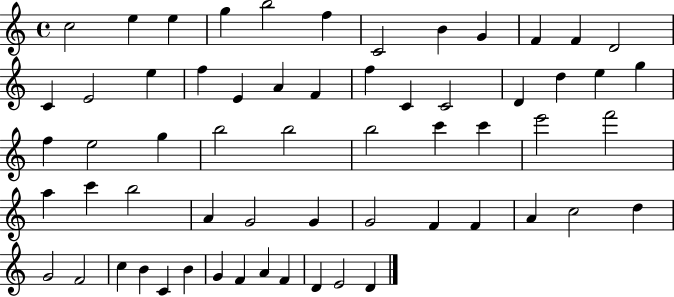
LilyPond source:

{
  \clef treble
  \time 4/4
  \defaultTimeSignature
  \key c \major
  c''2 e''4 e''4 | g''4 b''2 f''4 | c'2 b'4 g'4 | f'4 f'4 d'2 | \break c'4 e'2 e''4 | f''4 e'4 a'4 f'4 | f''4 c'4 c'2 | d'4 d''4 e''4 g''4 | \break f''4 e''2 g''4 | b''2 b''2 | b''2 c'''4 c'''4 | e'''2 f'''2 | \break a''4 c'''4 b''2 | a'4 g'2 g'4 | g'2 f'4 f'4 | a'4 c''2 d''4 | \break g'2 f'2 | c''4 b'4 c'4 b'4 | g'4 f'4 a'4 f'4 | d'4 e'2 d'4 | \break \bar "|."
}